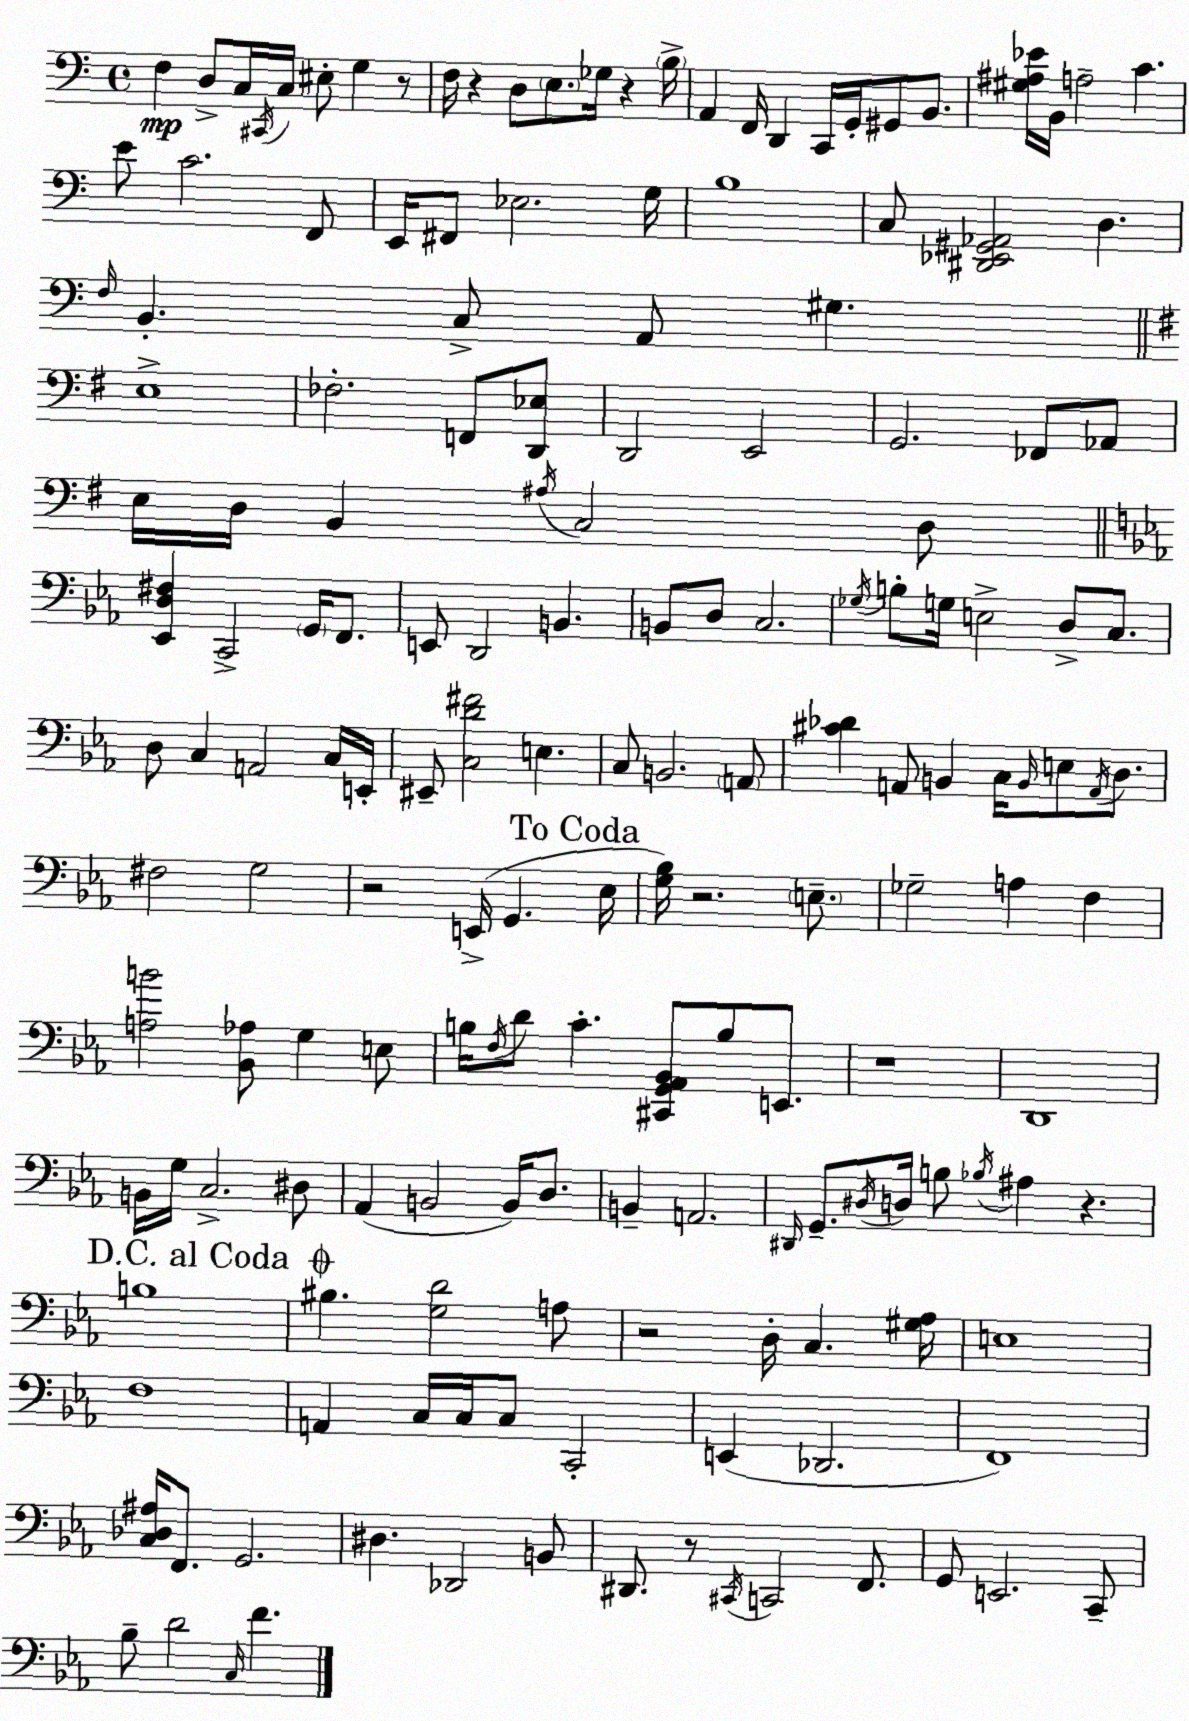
X:1
T:
M:C
L:1/8
K:C clef=bass
!mp!F,2 !accent!D, C,/2 {/^C,,/2} =C,/2 .^E, G,2 z | F,/2 z2 D, E,3/2 _G,/2 z2 !accent!B,/2 | A,,2 F,,/2 D,,2 C,,/2 .G,,/2 ^G,, B,,3/2 | [^G,^A,_E]/2 B,,/2 !tenuto!=A,4 C3 |
E C6 F,, | E,,/2 ^F,, _E,6 G,/2 | B,8 | C, [^D,,_E,,^G,,_A,,]4 =D,3 |
{F,/2} .B,,3 !accent!C, A,, ^G,3 ||
K:G clef=bass
!accent!E,8 | ._F,6 =F,, [D,,_E,] | D,,4 E,,4 | G,,6 _F,, _A,, |
E,/2 D,/2 B,,2 {/^A,/2} C,4 D, ||
K:Cm clef=bass
[E,,D,^F,]2 !accent!C,,4 G,,/2 =F,,3/2 | =E,, D,,4 =B,,3 | =B,, D, C,6 | {/_G,/2} .=B, =G,/2 !accent!=E,4 !accent!D, C,3/2 |
D, C,2 =A,,4 C,/2 .=E,,/2 | !tenuto!^E,, [C,D^F]4 =E,3 | C, =B,,6 =A,, | [^C_D]2 =A,, =B,,2 =C,/2 {=B,,/2} =E, {/=A,,/2} =D,3/2 |
^F,4 G,4 | z4 (!accent!=E,,/2 G,,3 _E,/2 "^To Coda"| [G,B,]/2) z6 !tenuto!=E,3/2 | !tenuto!_G,4 =A,2 F,2 |
[=A,=B]4 [_B,,_A,] G,2 =E, | =B,/2 {/F,/2} D .C3 [^C,,G,,A,,_B,,] =B, =E,,3/2 | z8 | D,,8 |
=B,,/2 G,/2 !accent!C,6 ^D, | (A,,2 =B,,4 =B,,/2) D,3/2 | !tenuto!=B,,2 =A,,6 | {^D,,/2} !tenuto!G,,3/2 {/^D,/2} =D,/2 =B, {/_B,/2} ^A,2 z3 |
=B,8 "^D.C. al Coda"| !coda!^B,3 [G,D]4 =A, | z4 .D,/2 C,3 [^G,A,]/2 | =E,8 |
F,8 | =A,,2 C,/2 C,/2 C, .C,,4 | (=E,,2 _D,,6 | F,,8) |
[C,_D,^A,]/2 F,,3/2 G,,6 | ^D,3 _D,,4 =B,, | ^D,,3/2 z {/^C,,/2} =C,,4 F,,3/2 | G,, =E,,6 !tenuto!C,, |
!tenuto!B, D4 {C,/2} F3 |]